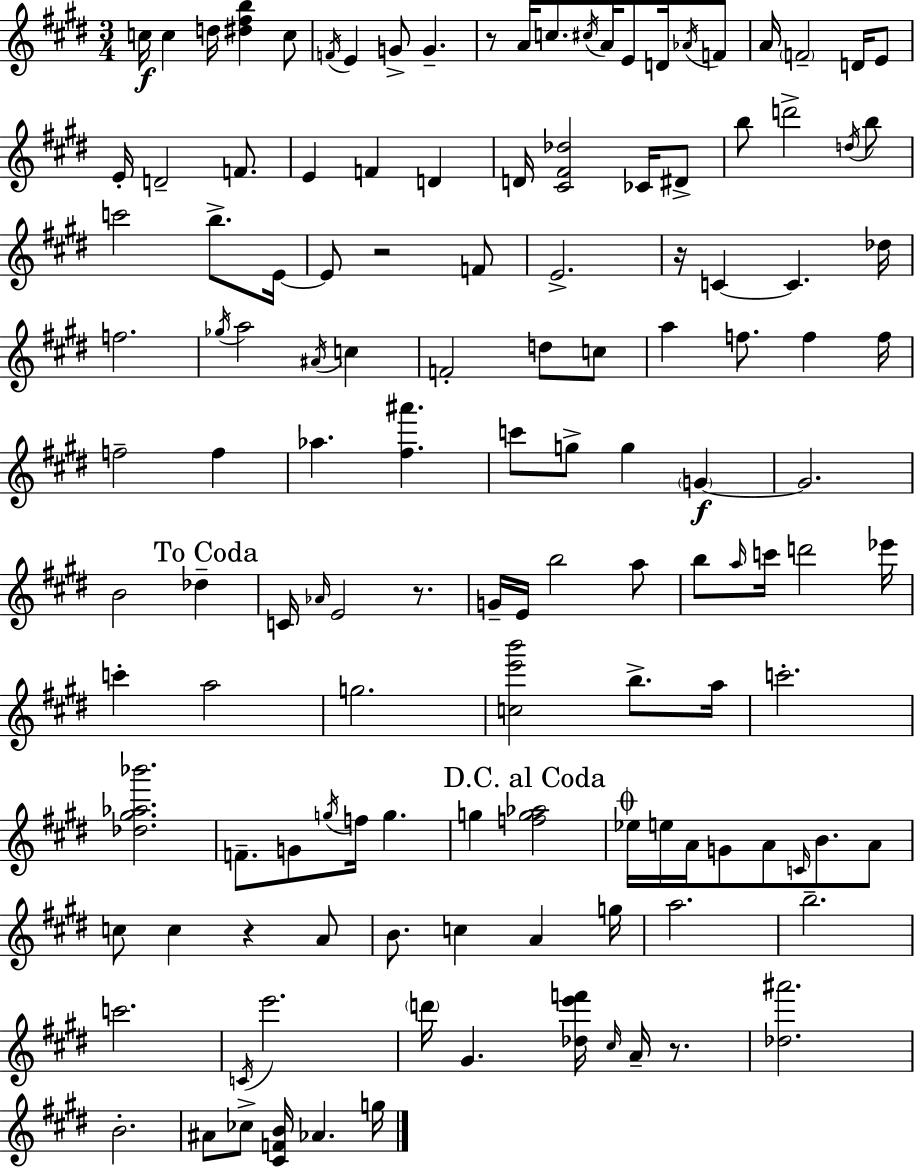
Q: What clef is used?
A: treble